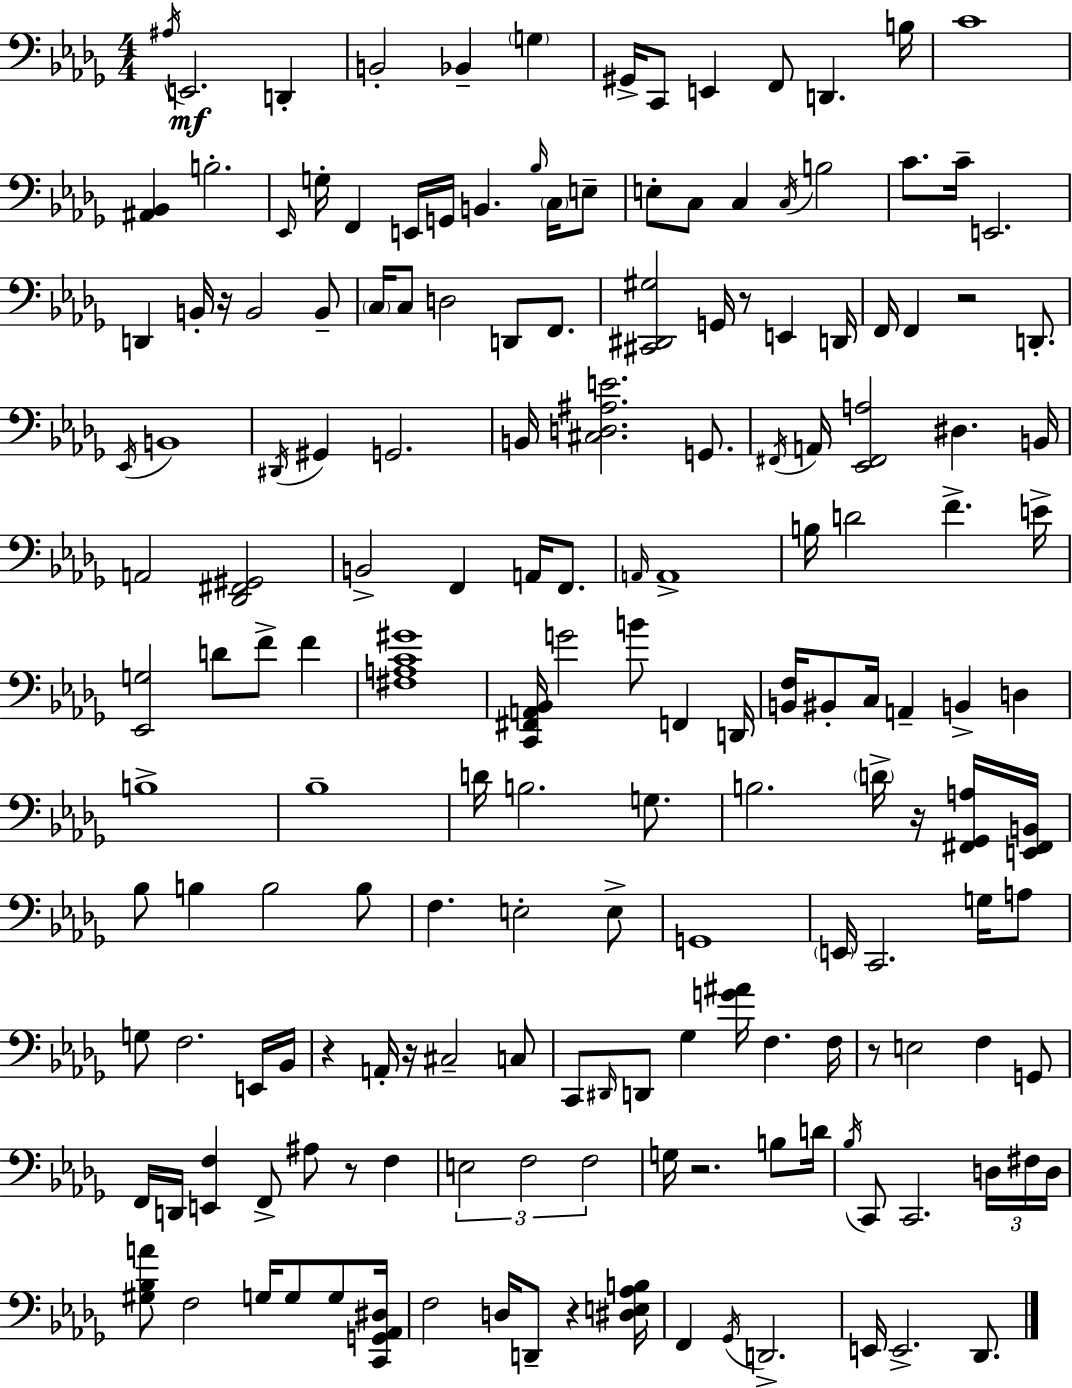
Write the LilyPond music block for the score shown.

{
  \clef bass
  \numericTimeSignature
  \time 4/4
  \key bes \minor
  \acciaccatura { ais16 }\mf e,2. d,4-. | b,2-. bes,4-- \parenthesize g4 | gis,16-> c,8 e,4 f,8 d,4. b16 | c'1 | \break <ais, bes,>4 b2.-. | \grace { ees,16 } g16-. f,4 e,16 g,16 b,4. \grace { bes16 } \parenthesize c16 e8-- | e8-. c8 c4 \acciaccatura { c16 } b2 | c'8. c'16-- e,2. | \break d,4 b,16-. r16 b,2 b,8-- | \parenthesize c16 c8 d2 d,8 f,8. | <cis, dis, gis>2 g,16 r8 e,4 d,16 | f,16 f,4 r2 d,8.-. | \break \acciaccatura { ees,16 } b,1 | \acciaccatura { dis,16 } gis,4 g,2. | b,16 <cis d ais e'>2. g,8. | \acciaccatura { fis,16 } a,16 <ees, fis, a>2 dis4. b,16 | \break a,2 <des, fis, gis,>2 | b,2-> f,4 a,16 f,8. | \grace { a,16 } a,1-> | b16 d'2 f'4.-> e'16-> | \break <ees, g>2 d'8 f'8-> f'4 | <fis a c' gis'>1 | <c, fis, a, bes,>16 g'2 b'8 f,4 d,16 | <b, f>16 bis,8-. c16 a,4-- b,4-> d4 | \break b1-> | bes1-- | d'16 b2. g8. | b2. \parenthesize d'16-> r16 <fis, ges, a>16 <e, fis, b,>16 | \break bes8 b4 b2 b8 | f4. e2-. e8-> | g,1 | \parenthesize e,16 c,2. g16 a8 | \break g8 f2. e,16 bes,16 | r4 a,16-. r16 cis2-- c8 | c,8 \grace { dis,16 } d,8 ges4 <g' ais'>16 f4. f16 | r8 e2 f4 g,8 | \break f,16 d,16 <e, f>4 f,8-> ais8 r8 f4 | \tuplet 3/2 { e2 f2 f2 } | g16 r2. b8 d'16 | \acciaccatura { bes16 } c,8 c,2. \tuplet 3/2 { d16 fis16 d16 } | \break <gis bes a'>8 f2 g16 g8 g8 <c, g, aes, dis>16 | f2 d16 d,8-- r4 <dis e aes b>16 | f,4 \acciaccatura { ges,16 } d,2.-> | e,16 e,2.-> des,8. | \break \bar "|."
}